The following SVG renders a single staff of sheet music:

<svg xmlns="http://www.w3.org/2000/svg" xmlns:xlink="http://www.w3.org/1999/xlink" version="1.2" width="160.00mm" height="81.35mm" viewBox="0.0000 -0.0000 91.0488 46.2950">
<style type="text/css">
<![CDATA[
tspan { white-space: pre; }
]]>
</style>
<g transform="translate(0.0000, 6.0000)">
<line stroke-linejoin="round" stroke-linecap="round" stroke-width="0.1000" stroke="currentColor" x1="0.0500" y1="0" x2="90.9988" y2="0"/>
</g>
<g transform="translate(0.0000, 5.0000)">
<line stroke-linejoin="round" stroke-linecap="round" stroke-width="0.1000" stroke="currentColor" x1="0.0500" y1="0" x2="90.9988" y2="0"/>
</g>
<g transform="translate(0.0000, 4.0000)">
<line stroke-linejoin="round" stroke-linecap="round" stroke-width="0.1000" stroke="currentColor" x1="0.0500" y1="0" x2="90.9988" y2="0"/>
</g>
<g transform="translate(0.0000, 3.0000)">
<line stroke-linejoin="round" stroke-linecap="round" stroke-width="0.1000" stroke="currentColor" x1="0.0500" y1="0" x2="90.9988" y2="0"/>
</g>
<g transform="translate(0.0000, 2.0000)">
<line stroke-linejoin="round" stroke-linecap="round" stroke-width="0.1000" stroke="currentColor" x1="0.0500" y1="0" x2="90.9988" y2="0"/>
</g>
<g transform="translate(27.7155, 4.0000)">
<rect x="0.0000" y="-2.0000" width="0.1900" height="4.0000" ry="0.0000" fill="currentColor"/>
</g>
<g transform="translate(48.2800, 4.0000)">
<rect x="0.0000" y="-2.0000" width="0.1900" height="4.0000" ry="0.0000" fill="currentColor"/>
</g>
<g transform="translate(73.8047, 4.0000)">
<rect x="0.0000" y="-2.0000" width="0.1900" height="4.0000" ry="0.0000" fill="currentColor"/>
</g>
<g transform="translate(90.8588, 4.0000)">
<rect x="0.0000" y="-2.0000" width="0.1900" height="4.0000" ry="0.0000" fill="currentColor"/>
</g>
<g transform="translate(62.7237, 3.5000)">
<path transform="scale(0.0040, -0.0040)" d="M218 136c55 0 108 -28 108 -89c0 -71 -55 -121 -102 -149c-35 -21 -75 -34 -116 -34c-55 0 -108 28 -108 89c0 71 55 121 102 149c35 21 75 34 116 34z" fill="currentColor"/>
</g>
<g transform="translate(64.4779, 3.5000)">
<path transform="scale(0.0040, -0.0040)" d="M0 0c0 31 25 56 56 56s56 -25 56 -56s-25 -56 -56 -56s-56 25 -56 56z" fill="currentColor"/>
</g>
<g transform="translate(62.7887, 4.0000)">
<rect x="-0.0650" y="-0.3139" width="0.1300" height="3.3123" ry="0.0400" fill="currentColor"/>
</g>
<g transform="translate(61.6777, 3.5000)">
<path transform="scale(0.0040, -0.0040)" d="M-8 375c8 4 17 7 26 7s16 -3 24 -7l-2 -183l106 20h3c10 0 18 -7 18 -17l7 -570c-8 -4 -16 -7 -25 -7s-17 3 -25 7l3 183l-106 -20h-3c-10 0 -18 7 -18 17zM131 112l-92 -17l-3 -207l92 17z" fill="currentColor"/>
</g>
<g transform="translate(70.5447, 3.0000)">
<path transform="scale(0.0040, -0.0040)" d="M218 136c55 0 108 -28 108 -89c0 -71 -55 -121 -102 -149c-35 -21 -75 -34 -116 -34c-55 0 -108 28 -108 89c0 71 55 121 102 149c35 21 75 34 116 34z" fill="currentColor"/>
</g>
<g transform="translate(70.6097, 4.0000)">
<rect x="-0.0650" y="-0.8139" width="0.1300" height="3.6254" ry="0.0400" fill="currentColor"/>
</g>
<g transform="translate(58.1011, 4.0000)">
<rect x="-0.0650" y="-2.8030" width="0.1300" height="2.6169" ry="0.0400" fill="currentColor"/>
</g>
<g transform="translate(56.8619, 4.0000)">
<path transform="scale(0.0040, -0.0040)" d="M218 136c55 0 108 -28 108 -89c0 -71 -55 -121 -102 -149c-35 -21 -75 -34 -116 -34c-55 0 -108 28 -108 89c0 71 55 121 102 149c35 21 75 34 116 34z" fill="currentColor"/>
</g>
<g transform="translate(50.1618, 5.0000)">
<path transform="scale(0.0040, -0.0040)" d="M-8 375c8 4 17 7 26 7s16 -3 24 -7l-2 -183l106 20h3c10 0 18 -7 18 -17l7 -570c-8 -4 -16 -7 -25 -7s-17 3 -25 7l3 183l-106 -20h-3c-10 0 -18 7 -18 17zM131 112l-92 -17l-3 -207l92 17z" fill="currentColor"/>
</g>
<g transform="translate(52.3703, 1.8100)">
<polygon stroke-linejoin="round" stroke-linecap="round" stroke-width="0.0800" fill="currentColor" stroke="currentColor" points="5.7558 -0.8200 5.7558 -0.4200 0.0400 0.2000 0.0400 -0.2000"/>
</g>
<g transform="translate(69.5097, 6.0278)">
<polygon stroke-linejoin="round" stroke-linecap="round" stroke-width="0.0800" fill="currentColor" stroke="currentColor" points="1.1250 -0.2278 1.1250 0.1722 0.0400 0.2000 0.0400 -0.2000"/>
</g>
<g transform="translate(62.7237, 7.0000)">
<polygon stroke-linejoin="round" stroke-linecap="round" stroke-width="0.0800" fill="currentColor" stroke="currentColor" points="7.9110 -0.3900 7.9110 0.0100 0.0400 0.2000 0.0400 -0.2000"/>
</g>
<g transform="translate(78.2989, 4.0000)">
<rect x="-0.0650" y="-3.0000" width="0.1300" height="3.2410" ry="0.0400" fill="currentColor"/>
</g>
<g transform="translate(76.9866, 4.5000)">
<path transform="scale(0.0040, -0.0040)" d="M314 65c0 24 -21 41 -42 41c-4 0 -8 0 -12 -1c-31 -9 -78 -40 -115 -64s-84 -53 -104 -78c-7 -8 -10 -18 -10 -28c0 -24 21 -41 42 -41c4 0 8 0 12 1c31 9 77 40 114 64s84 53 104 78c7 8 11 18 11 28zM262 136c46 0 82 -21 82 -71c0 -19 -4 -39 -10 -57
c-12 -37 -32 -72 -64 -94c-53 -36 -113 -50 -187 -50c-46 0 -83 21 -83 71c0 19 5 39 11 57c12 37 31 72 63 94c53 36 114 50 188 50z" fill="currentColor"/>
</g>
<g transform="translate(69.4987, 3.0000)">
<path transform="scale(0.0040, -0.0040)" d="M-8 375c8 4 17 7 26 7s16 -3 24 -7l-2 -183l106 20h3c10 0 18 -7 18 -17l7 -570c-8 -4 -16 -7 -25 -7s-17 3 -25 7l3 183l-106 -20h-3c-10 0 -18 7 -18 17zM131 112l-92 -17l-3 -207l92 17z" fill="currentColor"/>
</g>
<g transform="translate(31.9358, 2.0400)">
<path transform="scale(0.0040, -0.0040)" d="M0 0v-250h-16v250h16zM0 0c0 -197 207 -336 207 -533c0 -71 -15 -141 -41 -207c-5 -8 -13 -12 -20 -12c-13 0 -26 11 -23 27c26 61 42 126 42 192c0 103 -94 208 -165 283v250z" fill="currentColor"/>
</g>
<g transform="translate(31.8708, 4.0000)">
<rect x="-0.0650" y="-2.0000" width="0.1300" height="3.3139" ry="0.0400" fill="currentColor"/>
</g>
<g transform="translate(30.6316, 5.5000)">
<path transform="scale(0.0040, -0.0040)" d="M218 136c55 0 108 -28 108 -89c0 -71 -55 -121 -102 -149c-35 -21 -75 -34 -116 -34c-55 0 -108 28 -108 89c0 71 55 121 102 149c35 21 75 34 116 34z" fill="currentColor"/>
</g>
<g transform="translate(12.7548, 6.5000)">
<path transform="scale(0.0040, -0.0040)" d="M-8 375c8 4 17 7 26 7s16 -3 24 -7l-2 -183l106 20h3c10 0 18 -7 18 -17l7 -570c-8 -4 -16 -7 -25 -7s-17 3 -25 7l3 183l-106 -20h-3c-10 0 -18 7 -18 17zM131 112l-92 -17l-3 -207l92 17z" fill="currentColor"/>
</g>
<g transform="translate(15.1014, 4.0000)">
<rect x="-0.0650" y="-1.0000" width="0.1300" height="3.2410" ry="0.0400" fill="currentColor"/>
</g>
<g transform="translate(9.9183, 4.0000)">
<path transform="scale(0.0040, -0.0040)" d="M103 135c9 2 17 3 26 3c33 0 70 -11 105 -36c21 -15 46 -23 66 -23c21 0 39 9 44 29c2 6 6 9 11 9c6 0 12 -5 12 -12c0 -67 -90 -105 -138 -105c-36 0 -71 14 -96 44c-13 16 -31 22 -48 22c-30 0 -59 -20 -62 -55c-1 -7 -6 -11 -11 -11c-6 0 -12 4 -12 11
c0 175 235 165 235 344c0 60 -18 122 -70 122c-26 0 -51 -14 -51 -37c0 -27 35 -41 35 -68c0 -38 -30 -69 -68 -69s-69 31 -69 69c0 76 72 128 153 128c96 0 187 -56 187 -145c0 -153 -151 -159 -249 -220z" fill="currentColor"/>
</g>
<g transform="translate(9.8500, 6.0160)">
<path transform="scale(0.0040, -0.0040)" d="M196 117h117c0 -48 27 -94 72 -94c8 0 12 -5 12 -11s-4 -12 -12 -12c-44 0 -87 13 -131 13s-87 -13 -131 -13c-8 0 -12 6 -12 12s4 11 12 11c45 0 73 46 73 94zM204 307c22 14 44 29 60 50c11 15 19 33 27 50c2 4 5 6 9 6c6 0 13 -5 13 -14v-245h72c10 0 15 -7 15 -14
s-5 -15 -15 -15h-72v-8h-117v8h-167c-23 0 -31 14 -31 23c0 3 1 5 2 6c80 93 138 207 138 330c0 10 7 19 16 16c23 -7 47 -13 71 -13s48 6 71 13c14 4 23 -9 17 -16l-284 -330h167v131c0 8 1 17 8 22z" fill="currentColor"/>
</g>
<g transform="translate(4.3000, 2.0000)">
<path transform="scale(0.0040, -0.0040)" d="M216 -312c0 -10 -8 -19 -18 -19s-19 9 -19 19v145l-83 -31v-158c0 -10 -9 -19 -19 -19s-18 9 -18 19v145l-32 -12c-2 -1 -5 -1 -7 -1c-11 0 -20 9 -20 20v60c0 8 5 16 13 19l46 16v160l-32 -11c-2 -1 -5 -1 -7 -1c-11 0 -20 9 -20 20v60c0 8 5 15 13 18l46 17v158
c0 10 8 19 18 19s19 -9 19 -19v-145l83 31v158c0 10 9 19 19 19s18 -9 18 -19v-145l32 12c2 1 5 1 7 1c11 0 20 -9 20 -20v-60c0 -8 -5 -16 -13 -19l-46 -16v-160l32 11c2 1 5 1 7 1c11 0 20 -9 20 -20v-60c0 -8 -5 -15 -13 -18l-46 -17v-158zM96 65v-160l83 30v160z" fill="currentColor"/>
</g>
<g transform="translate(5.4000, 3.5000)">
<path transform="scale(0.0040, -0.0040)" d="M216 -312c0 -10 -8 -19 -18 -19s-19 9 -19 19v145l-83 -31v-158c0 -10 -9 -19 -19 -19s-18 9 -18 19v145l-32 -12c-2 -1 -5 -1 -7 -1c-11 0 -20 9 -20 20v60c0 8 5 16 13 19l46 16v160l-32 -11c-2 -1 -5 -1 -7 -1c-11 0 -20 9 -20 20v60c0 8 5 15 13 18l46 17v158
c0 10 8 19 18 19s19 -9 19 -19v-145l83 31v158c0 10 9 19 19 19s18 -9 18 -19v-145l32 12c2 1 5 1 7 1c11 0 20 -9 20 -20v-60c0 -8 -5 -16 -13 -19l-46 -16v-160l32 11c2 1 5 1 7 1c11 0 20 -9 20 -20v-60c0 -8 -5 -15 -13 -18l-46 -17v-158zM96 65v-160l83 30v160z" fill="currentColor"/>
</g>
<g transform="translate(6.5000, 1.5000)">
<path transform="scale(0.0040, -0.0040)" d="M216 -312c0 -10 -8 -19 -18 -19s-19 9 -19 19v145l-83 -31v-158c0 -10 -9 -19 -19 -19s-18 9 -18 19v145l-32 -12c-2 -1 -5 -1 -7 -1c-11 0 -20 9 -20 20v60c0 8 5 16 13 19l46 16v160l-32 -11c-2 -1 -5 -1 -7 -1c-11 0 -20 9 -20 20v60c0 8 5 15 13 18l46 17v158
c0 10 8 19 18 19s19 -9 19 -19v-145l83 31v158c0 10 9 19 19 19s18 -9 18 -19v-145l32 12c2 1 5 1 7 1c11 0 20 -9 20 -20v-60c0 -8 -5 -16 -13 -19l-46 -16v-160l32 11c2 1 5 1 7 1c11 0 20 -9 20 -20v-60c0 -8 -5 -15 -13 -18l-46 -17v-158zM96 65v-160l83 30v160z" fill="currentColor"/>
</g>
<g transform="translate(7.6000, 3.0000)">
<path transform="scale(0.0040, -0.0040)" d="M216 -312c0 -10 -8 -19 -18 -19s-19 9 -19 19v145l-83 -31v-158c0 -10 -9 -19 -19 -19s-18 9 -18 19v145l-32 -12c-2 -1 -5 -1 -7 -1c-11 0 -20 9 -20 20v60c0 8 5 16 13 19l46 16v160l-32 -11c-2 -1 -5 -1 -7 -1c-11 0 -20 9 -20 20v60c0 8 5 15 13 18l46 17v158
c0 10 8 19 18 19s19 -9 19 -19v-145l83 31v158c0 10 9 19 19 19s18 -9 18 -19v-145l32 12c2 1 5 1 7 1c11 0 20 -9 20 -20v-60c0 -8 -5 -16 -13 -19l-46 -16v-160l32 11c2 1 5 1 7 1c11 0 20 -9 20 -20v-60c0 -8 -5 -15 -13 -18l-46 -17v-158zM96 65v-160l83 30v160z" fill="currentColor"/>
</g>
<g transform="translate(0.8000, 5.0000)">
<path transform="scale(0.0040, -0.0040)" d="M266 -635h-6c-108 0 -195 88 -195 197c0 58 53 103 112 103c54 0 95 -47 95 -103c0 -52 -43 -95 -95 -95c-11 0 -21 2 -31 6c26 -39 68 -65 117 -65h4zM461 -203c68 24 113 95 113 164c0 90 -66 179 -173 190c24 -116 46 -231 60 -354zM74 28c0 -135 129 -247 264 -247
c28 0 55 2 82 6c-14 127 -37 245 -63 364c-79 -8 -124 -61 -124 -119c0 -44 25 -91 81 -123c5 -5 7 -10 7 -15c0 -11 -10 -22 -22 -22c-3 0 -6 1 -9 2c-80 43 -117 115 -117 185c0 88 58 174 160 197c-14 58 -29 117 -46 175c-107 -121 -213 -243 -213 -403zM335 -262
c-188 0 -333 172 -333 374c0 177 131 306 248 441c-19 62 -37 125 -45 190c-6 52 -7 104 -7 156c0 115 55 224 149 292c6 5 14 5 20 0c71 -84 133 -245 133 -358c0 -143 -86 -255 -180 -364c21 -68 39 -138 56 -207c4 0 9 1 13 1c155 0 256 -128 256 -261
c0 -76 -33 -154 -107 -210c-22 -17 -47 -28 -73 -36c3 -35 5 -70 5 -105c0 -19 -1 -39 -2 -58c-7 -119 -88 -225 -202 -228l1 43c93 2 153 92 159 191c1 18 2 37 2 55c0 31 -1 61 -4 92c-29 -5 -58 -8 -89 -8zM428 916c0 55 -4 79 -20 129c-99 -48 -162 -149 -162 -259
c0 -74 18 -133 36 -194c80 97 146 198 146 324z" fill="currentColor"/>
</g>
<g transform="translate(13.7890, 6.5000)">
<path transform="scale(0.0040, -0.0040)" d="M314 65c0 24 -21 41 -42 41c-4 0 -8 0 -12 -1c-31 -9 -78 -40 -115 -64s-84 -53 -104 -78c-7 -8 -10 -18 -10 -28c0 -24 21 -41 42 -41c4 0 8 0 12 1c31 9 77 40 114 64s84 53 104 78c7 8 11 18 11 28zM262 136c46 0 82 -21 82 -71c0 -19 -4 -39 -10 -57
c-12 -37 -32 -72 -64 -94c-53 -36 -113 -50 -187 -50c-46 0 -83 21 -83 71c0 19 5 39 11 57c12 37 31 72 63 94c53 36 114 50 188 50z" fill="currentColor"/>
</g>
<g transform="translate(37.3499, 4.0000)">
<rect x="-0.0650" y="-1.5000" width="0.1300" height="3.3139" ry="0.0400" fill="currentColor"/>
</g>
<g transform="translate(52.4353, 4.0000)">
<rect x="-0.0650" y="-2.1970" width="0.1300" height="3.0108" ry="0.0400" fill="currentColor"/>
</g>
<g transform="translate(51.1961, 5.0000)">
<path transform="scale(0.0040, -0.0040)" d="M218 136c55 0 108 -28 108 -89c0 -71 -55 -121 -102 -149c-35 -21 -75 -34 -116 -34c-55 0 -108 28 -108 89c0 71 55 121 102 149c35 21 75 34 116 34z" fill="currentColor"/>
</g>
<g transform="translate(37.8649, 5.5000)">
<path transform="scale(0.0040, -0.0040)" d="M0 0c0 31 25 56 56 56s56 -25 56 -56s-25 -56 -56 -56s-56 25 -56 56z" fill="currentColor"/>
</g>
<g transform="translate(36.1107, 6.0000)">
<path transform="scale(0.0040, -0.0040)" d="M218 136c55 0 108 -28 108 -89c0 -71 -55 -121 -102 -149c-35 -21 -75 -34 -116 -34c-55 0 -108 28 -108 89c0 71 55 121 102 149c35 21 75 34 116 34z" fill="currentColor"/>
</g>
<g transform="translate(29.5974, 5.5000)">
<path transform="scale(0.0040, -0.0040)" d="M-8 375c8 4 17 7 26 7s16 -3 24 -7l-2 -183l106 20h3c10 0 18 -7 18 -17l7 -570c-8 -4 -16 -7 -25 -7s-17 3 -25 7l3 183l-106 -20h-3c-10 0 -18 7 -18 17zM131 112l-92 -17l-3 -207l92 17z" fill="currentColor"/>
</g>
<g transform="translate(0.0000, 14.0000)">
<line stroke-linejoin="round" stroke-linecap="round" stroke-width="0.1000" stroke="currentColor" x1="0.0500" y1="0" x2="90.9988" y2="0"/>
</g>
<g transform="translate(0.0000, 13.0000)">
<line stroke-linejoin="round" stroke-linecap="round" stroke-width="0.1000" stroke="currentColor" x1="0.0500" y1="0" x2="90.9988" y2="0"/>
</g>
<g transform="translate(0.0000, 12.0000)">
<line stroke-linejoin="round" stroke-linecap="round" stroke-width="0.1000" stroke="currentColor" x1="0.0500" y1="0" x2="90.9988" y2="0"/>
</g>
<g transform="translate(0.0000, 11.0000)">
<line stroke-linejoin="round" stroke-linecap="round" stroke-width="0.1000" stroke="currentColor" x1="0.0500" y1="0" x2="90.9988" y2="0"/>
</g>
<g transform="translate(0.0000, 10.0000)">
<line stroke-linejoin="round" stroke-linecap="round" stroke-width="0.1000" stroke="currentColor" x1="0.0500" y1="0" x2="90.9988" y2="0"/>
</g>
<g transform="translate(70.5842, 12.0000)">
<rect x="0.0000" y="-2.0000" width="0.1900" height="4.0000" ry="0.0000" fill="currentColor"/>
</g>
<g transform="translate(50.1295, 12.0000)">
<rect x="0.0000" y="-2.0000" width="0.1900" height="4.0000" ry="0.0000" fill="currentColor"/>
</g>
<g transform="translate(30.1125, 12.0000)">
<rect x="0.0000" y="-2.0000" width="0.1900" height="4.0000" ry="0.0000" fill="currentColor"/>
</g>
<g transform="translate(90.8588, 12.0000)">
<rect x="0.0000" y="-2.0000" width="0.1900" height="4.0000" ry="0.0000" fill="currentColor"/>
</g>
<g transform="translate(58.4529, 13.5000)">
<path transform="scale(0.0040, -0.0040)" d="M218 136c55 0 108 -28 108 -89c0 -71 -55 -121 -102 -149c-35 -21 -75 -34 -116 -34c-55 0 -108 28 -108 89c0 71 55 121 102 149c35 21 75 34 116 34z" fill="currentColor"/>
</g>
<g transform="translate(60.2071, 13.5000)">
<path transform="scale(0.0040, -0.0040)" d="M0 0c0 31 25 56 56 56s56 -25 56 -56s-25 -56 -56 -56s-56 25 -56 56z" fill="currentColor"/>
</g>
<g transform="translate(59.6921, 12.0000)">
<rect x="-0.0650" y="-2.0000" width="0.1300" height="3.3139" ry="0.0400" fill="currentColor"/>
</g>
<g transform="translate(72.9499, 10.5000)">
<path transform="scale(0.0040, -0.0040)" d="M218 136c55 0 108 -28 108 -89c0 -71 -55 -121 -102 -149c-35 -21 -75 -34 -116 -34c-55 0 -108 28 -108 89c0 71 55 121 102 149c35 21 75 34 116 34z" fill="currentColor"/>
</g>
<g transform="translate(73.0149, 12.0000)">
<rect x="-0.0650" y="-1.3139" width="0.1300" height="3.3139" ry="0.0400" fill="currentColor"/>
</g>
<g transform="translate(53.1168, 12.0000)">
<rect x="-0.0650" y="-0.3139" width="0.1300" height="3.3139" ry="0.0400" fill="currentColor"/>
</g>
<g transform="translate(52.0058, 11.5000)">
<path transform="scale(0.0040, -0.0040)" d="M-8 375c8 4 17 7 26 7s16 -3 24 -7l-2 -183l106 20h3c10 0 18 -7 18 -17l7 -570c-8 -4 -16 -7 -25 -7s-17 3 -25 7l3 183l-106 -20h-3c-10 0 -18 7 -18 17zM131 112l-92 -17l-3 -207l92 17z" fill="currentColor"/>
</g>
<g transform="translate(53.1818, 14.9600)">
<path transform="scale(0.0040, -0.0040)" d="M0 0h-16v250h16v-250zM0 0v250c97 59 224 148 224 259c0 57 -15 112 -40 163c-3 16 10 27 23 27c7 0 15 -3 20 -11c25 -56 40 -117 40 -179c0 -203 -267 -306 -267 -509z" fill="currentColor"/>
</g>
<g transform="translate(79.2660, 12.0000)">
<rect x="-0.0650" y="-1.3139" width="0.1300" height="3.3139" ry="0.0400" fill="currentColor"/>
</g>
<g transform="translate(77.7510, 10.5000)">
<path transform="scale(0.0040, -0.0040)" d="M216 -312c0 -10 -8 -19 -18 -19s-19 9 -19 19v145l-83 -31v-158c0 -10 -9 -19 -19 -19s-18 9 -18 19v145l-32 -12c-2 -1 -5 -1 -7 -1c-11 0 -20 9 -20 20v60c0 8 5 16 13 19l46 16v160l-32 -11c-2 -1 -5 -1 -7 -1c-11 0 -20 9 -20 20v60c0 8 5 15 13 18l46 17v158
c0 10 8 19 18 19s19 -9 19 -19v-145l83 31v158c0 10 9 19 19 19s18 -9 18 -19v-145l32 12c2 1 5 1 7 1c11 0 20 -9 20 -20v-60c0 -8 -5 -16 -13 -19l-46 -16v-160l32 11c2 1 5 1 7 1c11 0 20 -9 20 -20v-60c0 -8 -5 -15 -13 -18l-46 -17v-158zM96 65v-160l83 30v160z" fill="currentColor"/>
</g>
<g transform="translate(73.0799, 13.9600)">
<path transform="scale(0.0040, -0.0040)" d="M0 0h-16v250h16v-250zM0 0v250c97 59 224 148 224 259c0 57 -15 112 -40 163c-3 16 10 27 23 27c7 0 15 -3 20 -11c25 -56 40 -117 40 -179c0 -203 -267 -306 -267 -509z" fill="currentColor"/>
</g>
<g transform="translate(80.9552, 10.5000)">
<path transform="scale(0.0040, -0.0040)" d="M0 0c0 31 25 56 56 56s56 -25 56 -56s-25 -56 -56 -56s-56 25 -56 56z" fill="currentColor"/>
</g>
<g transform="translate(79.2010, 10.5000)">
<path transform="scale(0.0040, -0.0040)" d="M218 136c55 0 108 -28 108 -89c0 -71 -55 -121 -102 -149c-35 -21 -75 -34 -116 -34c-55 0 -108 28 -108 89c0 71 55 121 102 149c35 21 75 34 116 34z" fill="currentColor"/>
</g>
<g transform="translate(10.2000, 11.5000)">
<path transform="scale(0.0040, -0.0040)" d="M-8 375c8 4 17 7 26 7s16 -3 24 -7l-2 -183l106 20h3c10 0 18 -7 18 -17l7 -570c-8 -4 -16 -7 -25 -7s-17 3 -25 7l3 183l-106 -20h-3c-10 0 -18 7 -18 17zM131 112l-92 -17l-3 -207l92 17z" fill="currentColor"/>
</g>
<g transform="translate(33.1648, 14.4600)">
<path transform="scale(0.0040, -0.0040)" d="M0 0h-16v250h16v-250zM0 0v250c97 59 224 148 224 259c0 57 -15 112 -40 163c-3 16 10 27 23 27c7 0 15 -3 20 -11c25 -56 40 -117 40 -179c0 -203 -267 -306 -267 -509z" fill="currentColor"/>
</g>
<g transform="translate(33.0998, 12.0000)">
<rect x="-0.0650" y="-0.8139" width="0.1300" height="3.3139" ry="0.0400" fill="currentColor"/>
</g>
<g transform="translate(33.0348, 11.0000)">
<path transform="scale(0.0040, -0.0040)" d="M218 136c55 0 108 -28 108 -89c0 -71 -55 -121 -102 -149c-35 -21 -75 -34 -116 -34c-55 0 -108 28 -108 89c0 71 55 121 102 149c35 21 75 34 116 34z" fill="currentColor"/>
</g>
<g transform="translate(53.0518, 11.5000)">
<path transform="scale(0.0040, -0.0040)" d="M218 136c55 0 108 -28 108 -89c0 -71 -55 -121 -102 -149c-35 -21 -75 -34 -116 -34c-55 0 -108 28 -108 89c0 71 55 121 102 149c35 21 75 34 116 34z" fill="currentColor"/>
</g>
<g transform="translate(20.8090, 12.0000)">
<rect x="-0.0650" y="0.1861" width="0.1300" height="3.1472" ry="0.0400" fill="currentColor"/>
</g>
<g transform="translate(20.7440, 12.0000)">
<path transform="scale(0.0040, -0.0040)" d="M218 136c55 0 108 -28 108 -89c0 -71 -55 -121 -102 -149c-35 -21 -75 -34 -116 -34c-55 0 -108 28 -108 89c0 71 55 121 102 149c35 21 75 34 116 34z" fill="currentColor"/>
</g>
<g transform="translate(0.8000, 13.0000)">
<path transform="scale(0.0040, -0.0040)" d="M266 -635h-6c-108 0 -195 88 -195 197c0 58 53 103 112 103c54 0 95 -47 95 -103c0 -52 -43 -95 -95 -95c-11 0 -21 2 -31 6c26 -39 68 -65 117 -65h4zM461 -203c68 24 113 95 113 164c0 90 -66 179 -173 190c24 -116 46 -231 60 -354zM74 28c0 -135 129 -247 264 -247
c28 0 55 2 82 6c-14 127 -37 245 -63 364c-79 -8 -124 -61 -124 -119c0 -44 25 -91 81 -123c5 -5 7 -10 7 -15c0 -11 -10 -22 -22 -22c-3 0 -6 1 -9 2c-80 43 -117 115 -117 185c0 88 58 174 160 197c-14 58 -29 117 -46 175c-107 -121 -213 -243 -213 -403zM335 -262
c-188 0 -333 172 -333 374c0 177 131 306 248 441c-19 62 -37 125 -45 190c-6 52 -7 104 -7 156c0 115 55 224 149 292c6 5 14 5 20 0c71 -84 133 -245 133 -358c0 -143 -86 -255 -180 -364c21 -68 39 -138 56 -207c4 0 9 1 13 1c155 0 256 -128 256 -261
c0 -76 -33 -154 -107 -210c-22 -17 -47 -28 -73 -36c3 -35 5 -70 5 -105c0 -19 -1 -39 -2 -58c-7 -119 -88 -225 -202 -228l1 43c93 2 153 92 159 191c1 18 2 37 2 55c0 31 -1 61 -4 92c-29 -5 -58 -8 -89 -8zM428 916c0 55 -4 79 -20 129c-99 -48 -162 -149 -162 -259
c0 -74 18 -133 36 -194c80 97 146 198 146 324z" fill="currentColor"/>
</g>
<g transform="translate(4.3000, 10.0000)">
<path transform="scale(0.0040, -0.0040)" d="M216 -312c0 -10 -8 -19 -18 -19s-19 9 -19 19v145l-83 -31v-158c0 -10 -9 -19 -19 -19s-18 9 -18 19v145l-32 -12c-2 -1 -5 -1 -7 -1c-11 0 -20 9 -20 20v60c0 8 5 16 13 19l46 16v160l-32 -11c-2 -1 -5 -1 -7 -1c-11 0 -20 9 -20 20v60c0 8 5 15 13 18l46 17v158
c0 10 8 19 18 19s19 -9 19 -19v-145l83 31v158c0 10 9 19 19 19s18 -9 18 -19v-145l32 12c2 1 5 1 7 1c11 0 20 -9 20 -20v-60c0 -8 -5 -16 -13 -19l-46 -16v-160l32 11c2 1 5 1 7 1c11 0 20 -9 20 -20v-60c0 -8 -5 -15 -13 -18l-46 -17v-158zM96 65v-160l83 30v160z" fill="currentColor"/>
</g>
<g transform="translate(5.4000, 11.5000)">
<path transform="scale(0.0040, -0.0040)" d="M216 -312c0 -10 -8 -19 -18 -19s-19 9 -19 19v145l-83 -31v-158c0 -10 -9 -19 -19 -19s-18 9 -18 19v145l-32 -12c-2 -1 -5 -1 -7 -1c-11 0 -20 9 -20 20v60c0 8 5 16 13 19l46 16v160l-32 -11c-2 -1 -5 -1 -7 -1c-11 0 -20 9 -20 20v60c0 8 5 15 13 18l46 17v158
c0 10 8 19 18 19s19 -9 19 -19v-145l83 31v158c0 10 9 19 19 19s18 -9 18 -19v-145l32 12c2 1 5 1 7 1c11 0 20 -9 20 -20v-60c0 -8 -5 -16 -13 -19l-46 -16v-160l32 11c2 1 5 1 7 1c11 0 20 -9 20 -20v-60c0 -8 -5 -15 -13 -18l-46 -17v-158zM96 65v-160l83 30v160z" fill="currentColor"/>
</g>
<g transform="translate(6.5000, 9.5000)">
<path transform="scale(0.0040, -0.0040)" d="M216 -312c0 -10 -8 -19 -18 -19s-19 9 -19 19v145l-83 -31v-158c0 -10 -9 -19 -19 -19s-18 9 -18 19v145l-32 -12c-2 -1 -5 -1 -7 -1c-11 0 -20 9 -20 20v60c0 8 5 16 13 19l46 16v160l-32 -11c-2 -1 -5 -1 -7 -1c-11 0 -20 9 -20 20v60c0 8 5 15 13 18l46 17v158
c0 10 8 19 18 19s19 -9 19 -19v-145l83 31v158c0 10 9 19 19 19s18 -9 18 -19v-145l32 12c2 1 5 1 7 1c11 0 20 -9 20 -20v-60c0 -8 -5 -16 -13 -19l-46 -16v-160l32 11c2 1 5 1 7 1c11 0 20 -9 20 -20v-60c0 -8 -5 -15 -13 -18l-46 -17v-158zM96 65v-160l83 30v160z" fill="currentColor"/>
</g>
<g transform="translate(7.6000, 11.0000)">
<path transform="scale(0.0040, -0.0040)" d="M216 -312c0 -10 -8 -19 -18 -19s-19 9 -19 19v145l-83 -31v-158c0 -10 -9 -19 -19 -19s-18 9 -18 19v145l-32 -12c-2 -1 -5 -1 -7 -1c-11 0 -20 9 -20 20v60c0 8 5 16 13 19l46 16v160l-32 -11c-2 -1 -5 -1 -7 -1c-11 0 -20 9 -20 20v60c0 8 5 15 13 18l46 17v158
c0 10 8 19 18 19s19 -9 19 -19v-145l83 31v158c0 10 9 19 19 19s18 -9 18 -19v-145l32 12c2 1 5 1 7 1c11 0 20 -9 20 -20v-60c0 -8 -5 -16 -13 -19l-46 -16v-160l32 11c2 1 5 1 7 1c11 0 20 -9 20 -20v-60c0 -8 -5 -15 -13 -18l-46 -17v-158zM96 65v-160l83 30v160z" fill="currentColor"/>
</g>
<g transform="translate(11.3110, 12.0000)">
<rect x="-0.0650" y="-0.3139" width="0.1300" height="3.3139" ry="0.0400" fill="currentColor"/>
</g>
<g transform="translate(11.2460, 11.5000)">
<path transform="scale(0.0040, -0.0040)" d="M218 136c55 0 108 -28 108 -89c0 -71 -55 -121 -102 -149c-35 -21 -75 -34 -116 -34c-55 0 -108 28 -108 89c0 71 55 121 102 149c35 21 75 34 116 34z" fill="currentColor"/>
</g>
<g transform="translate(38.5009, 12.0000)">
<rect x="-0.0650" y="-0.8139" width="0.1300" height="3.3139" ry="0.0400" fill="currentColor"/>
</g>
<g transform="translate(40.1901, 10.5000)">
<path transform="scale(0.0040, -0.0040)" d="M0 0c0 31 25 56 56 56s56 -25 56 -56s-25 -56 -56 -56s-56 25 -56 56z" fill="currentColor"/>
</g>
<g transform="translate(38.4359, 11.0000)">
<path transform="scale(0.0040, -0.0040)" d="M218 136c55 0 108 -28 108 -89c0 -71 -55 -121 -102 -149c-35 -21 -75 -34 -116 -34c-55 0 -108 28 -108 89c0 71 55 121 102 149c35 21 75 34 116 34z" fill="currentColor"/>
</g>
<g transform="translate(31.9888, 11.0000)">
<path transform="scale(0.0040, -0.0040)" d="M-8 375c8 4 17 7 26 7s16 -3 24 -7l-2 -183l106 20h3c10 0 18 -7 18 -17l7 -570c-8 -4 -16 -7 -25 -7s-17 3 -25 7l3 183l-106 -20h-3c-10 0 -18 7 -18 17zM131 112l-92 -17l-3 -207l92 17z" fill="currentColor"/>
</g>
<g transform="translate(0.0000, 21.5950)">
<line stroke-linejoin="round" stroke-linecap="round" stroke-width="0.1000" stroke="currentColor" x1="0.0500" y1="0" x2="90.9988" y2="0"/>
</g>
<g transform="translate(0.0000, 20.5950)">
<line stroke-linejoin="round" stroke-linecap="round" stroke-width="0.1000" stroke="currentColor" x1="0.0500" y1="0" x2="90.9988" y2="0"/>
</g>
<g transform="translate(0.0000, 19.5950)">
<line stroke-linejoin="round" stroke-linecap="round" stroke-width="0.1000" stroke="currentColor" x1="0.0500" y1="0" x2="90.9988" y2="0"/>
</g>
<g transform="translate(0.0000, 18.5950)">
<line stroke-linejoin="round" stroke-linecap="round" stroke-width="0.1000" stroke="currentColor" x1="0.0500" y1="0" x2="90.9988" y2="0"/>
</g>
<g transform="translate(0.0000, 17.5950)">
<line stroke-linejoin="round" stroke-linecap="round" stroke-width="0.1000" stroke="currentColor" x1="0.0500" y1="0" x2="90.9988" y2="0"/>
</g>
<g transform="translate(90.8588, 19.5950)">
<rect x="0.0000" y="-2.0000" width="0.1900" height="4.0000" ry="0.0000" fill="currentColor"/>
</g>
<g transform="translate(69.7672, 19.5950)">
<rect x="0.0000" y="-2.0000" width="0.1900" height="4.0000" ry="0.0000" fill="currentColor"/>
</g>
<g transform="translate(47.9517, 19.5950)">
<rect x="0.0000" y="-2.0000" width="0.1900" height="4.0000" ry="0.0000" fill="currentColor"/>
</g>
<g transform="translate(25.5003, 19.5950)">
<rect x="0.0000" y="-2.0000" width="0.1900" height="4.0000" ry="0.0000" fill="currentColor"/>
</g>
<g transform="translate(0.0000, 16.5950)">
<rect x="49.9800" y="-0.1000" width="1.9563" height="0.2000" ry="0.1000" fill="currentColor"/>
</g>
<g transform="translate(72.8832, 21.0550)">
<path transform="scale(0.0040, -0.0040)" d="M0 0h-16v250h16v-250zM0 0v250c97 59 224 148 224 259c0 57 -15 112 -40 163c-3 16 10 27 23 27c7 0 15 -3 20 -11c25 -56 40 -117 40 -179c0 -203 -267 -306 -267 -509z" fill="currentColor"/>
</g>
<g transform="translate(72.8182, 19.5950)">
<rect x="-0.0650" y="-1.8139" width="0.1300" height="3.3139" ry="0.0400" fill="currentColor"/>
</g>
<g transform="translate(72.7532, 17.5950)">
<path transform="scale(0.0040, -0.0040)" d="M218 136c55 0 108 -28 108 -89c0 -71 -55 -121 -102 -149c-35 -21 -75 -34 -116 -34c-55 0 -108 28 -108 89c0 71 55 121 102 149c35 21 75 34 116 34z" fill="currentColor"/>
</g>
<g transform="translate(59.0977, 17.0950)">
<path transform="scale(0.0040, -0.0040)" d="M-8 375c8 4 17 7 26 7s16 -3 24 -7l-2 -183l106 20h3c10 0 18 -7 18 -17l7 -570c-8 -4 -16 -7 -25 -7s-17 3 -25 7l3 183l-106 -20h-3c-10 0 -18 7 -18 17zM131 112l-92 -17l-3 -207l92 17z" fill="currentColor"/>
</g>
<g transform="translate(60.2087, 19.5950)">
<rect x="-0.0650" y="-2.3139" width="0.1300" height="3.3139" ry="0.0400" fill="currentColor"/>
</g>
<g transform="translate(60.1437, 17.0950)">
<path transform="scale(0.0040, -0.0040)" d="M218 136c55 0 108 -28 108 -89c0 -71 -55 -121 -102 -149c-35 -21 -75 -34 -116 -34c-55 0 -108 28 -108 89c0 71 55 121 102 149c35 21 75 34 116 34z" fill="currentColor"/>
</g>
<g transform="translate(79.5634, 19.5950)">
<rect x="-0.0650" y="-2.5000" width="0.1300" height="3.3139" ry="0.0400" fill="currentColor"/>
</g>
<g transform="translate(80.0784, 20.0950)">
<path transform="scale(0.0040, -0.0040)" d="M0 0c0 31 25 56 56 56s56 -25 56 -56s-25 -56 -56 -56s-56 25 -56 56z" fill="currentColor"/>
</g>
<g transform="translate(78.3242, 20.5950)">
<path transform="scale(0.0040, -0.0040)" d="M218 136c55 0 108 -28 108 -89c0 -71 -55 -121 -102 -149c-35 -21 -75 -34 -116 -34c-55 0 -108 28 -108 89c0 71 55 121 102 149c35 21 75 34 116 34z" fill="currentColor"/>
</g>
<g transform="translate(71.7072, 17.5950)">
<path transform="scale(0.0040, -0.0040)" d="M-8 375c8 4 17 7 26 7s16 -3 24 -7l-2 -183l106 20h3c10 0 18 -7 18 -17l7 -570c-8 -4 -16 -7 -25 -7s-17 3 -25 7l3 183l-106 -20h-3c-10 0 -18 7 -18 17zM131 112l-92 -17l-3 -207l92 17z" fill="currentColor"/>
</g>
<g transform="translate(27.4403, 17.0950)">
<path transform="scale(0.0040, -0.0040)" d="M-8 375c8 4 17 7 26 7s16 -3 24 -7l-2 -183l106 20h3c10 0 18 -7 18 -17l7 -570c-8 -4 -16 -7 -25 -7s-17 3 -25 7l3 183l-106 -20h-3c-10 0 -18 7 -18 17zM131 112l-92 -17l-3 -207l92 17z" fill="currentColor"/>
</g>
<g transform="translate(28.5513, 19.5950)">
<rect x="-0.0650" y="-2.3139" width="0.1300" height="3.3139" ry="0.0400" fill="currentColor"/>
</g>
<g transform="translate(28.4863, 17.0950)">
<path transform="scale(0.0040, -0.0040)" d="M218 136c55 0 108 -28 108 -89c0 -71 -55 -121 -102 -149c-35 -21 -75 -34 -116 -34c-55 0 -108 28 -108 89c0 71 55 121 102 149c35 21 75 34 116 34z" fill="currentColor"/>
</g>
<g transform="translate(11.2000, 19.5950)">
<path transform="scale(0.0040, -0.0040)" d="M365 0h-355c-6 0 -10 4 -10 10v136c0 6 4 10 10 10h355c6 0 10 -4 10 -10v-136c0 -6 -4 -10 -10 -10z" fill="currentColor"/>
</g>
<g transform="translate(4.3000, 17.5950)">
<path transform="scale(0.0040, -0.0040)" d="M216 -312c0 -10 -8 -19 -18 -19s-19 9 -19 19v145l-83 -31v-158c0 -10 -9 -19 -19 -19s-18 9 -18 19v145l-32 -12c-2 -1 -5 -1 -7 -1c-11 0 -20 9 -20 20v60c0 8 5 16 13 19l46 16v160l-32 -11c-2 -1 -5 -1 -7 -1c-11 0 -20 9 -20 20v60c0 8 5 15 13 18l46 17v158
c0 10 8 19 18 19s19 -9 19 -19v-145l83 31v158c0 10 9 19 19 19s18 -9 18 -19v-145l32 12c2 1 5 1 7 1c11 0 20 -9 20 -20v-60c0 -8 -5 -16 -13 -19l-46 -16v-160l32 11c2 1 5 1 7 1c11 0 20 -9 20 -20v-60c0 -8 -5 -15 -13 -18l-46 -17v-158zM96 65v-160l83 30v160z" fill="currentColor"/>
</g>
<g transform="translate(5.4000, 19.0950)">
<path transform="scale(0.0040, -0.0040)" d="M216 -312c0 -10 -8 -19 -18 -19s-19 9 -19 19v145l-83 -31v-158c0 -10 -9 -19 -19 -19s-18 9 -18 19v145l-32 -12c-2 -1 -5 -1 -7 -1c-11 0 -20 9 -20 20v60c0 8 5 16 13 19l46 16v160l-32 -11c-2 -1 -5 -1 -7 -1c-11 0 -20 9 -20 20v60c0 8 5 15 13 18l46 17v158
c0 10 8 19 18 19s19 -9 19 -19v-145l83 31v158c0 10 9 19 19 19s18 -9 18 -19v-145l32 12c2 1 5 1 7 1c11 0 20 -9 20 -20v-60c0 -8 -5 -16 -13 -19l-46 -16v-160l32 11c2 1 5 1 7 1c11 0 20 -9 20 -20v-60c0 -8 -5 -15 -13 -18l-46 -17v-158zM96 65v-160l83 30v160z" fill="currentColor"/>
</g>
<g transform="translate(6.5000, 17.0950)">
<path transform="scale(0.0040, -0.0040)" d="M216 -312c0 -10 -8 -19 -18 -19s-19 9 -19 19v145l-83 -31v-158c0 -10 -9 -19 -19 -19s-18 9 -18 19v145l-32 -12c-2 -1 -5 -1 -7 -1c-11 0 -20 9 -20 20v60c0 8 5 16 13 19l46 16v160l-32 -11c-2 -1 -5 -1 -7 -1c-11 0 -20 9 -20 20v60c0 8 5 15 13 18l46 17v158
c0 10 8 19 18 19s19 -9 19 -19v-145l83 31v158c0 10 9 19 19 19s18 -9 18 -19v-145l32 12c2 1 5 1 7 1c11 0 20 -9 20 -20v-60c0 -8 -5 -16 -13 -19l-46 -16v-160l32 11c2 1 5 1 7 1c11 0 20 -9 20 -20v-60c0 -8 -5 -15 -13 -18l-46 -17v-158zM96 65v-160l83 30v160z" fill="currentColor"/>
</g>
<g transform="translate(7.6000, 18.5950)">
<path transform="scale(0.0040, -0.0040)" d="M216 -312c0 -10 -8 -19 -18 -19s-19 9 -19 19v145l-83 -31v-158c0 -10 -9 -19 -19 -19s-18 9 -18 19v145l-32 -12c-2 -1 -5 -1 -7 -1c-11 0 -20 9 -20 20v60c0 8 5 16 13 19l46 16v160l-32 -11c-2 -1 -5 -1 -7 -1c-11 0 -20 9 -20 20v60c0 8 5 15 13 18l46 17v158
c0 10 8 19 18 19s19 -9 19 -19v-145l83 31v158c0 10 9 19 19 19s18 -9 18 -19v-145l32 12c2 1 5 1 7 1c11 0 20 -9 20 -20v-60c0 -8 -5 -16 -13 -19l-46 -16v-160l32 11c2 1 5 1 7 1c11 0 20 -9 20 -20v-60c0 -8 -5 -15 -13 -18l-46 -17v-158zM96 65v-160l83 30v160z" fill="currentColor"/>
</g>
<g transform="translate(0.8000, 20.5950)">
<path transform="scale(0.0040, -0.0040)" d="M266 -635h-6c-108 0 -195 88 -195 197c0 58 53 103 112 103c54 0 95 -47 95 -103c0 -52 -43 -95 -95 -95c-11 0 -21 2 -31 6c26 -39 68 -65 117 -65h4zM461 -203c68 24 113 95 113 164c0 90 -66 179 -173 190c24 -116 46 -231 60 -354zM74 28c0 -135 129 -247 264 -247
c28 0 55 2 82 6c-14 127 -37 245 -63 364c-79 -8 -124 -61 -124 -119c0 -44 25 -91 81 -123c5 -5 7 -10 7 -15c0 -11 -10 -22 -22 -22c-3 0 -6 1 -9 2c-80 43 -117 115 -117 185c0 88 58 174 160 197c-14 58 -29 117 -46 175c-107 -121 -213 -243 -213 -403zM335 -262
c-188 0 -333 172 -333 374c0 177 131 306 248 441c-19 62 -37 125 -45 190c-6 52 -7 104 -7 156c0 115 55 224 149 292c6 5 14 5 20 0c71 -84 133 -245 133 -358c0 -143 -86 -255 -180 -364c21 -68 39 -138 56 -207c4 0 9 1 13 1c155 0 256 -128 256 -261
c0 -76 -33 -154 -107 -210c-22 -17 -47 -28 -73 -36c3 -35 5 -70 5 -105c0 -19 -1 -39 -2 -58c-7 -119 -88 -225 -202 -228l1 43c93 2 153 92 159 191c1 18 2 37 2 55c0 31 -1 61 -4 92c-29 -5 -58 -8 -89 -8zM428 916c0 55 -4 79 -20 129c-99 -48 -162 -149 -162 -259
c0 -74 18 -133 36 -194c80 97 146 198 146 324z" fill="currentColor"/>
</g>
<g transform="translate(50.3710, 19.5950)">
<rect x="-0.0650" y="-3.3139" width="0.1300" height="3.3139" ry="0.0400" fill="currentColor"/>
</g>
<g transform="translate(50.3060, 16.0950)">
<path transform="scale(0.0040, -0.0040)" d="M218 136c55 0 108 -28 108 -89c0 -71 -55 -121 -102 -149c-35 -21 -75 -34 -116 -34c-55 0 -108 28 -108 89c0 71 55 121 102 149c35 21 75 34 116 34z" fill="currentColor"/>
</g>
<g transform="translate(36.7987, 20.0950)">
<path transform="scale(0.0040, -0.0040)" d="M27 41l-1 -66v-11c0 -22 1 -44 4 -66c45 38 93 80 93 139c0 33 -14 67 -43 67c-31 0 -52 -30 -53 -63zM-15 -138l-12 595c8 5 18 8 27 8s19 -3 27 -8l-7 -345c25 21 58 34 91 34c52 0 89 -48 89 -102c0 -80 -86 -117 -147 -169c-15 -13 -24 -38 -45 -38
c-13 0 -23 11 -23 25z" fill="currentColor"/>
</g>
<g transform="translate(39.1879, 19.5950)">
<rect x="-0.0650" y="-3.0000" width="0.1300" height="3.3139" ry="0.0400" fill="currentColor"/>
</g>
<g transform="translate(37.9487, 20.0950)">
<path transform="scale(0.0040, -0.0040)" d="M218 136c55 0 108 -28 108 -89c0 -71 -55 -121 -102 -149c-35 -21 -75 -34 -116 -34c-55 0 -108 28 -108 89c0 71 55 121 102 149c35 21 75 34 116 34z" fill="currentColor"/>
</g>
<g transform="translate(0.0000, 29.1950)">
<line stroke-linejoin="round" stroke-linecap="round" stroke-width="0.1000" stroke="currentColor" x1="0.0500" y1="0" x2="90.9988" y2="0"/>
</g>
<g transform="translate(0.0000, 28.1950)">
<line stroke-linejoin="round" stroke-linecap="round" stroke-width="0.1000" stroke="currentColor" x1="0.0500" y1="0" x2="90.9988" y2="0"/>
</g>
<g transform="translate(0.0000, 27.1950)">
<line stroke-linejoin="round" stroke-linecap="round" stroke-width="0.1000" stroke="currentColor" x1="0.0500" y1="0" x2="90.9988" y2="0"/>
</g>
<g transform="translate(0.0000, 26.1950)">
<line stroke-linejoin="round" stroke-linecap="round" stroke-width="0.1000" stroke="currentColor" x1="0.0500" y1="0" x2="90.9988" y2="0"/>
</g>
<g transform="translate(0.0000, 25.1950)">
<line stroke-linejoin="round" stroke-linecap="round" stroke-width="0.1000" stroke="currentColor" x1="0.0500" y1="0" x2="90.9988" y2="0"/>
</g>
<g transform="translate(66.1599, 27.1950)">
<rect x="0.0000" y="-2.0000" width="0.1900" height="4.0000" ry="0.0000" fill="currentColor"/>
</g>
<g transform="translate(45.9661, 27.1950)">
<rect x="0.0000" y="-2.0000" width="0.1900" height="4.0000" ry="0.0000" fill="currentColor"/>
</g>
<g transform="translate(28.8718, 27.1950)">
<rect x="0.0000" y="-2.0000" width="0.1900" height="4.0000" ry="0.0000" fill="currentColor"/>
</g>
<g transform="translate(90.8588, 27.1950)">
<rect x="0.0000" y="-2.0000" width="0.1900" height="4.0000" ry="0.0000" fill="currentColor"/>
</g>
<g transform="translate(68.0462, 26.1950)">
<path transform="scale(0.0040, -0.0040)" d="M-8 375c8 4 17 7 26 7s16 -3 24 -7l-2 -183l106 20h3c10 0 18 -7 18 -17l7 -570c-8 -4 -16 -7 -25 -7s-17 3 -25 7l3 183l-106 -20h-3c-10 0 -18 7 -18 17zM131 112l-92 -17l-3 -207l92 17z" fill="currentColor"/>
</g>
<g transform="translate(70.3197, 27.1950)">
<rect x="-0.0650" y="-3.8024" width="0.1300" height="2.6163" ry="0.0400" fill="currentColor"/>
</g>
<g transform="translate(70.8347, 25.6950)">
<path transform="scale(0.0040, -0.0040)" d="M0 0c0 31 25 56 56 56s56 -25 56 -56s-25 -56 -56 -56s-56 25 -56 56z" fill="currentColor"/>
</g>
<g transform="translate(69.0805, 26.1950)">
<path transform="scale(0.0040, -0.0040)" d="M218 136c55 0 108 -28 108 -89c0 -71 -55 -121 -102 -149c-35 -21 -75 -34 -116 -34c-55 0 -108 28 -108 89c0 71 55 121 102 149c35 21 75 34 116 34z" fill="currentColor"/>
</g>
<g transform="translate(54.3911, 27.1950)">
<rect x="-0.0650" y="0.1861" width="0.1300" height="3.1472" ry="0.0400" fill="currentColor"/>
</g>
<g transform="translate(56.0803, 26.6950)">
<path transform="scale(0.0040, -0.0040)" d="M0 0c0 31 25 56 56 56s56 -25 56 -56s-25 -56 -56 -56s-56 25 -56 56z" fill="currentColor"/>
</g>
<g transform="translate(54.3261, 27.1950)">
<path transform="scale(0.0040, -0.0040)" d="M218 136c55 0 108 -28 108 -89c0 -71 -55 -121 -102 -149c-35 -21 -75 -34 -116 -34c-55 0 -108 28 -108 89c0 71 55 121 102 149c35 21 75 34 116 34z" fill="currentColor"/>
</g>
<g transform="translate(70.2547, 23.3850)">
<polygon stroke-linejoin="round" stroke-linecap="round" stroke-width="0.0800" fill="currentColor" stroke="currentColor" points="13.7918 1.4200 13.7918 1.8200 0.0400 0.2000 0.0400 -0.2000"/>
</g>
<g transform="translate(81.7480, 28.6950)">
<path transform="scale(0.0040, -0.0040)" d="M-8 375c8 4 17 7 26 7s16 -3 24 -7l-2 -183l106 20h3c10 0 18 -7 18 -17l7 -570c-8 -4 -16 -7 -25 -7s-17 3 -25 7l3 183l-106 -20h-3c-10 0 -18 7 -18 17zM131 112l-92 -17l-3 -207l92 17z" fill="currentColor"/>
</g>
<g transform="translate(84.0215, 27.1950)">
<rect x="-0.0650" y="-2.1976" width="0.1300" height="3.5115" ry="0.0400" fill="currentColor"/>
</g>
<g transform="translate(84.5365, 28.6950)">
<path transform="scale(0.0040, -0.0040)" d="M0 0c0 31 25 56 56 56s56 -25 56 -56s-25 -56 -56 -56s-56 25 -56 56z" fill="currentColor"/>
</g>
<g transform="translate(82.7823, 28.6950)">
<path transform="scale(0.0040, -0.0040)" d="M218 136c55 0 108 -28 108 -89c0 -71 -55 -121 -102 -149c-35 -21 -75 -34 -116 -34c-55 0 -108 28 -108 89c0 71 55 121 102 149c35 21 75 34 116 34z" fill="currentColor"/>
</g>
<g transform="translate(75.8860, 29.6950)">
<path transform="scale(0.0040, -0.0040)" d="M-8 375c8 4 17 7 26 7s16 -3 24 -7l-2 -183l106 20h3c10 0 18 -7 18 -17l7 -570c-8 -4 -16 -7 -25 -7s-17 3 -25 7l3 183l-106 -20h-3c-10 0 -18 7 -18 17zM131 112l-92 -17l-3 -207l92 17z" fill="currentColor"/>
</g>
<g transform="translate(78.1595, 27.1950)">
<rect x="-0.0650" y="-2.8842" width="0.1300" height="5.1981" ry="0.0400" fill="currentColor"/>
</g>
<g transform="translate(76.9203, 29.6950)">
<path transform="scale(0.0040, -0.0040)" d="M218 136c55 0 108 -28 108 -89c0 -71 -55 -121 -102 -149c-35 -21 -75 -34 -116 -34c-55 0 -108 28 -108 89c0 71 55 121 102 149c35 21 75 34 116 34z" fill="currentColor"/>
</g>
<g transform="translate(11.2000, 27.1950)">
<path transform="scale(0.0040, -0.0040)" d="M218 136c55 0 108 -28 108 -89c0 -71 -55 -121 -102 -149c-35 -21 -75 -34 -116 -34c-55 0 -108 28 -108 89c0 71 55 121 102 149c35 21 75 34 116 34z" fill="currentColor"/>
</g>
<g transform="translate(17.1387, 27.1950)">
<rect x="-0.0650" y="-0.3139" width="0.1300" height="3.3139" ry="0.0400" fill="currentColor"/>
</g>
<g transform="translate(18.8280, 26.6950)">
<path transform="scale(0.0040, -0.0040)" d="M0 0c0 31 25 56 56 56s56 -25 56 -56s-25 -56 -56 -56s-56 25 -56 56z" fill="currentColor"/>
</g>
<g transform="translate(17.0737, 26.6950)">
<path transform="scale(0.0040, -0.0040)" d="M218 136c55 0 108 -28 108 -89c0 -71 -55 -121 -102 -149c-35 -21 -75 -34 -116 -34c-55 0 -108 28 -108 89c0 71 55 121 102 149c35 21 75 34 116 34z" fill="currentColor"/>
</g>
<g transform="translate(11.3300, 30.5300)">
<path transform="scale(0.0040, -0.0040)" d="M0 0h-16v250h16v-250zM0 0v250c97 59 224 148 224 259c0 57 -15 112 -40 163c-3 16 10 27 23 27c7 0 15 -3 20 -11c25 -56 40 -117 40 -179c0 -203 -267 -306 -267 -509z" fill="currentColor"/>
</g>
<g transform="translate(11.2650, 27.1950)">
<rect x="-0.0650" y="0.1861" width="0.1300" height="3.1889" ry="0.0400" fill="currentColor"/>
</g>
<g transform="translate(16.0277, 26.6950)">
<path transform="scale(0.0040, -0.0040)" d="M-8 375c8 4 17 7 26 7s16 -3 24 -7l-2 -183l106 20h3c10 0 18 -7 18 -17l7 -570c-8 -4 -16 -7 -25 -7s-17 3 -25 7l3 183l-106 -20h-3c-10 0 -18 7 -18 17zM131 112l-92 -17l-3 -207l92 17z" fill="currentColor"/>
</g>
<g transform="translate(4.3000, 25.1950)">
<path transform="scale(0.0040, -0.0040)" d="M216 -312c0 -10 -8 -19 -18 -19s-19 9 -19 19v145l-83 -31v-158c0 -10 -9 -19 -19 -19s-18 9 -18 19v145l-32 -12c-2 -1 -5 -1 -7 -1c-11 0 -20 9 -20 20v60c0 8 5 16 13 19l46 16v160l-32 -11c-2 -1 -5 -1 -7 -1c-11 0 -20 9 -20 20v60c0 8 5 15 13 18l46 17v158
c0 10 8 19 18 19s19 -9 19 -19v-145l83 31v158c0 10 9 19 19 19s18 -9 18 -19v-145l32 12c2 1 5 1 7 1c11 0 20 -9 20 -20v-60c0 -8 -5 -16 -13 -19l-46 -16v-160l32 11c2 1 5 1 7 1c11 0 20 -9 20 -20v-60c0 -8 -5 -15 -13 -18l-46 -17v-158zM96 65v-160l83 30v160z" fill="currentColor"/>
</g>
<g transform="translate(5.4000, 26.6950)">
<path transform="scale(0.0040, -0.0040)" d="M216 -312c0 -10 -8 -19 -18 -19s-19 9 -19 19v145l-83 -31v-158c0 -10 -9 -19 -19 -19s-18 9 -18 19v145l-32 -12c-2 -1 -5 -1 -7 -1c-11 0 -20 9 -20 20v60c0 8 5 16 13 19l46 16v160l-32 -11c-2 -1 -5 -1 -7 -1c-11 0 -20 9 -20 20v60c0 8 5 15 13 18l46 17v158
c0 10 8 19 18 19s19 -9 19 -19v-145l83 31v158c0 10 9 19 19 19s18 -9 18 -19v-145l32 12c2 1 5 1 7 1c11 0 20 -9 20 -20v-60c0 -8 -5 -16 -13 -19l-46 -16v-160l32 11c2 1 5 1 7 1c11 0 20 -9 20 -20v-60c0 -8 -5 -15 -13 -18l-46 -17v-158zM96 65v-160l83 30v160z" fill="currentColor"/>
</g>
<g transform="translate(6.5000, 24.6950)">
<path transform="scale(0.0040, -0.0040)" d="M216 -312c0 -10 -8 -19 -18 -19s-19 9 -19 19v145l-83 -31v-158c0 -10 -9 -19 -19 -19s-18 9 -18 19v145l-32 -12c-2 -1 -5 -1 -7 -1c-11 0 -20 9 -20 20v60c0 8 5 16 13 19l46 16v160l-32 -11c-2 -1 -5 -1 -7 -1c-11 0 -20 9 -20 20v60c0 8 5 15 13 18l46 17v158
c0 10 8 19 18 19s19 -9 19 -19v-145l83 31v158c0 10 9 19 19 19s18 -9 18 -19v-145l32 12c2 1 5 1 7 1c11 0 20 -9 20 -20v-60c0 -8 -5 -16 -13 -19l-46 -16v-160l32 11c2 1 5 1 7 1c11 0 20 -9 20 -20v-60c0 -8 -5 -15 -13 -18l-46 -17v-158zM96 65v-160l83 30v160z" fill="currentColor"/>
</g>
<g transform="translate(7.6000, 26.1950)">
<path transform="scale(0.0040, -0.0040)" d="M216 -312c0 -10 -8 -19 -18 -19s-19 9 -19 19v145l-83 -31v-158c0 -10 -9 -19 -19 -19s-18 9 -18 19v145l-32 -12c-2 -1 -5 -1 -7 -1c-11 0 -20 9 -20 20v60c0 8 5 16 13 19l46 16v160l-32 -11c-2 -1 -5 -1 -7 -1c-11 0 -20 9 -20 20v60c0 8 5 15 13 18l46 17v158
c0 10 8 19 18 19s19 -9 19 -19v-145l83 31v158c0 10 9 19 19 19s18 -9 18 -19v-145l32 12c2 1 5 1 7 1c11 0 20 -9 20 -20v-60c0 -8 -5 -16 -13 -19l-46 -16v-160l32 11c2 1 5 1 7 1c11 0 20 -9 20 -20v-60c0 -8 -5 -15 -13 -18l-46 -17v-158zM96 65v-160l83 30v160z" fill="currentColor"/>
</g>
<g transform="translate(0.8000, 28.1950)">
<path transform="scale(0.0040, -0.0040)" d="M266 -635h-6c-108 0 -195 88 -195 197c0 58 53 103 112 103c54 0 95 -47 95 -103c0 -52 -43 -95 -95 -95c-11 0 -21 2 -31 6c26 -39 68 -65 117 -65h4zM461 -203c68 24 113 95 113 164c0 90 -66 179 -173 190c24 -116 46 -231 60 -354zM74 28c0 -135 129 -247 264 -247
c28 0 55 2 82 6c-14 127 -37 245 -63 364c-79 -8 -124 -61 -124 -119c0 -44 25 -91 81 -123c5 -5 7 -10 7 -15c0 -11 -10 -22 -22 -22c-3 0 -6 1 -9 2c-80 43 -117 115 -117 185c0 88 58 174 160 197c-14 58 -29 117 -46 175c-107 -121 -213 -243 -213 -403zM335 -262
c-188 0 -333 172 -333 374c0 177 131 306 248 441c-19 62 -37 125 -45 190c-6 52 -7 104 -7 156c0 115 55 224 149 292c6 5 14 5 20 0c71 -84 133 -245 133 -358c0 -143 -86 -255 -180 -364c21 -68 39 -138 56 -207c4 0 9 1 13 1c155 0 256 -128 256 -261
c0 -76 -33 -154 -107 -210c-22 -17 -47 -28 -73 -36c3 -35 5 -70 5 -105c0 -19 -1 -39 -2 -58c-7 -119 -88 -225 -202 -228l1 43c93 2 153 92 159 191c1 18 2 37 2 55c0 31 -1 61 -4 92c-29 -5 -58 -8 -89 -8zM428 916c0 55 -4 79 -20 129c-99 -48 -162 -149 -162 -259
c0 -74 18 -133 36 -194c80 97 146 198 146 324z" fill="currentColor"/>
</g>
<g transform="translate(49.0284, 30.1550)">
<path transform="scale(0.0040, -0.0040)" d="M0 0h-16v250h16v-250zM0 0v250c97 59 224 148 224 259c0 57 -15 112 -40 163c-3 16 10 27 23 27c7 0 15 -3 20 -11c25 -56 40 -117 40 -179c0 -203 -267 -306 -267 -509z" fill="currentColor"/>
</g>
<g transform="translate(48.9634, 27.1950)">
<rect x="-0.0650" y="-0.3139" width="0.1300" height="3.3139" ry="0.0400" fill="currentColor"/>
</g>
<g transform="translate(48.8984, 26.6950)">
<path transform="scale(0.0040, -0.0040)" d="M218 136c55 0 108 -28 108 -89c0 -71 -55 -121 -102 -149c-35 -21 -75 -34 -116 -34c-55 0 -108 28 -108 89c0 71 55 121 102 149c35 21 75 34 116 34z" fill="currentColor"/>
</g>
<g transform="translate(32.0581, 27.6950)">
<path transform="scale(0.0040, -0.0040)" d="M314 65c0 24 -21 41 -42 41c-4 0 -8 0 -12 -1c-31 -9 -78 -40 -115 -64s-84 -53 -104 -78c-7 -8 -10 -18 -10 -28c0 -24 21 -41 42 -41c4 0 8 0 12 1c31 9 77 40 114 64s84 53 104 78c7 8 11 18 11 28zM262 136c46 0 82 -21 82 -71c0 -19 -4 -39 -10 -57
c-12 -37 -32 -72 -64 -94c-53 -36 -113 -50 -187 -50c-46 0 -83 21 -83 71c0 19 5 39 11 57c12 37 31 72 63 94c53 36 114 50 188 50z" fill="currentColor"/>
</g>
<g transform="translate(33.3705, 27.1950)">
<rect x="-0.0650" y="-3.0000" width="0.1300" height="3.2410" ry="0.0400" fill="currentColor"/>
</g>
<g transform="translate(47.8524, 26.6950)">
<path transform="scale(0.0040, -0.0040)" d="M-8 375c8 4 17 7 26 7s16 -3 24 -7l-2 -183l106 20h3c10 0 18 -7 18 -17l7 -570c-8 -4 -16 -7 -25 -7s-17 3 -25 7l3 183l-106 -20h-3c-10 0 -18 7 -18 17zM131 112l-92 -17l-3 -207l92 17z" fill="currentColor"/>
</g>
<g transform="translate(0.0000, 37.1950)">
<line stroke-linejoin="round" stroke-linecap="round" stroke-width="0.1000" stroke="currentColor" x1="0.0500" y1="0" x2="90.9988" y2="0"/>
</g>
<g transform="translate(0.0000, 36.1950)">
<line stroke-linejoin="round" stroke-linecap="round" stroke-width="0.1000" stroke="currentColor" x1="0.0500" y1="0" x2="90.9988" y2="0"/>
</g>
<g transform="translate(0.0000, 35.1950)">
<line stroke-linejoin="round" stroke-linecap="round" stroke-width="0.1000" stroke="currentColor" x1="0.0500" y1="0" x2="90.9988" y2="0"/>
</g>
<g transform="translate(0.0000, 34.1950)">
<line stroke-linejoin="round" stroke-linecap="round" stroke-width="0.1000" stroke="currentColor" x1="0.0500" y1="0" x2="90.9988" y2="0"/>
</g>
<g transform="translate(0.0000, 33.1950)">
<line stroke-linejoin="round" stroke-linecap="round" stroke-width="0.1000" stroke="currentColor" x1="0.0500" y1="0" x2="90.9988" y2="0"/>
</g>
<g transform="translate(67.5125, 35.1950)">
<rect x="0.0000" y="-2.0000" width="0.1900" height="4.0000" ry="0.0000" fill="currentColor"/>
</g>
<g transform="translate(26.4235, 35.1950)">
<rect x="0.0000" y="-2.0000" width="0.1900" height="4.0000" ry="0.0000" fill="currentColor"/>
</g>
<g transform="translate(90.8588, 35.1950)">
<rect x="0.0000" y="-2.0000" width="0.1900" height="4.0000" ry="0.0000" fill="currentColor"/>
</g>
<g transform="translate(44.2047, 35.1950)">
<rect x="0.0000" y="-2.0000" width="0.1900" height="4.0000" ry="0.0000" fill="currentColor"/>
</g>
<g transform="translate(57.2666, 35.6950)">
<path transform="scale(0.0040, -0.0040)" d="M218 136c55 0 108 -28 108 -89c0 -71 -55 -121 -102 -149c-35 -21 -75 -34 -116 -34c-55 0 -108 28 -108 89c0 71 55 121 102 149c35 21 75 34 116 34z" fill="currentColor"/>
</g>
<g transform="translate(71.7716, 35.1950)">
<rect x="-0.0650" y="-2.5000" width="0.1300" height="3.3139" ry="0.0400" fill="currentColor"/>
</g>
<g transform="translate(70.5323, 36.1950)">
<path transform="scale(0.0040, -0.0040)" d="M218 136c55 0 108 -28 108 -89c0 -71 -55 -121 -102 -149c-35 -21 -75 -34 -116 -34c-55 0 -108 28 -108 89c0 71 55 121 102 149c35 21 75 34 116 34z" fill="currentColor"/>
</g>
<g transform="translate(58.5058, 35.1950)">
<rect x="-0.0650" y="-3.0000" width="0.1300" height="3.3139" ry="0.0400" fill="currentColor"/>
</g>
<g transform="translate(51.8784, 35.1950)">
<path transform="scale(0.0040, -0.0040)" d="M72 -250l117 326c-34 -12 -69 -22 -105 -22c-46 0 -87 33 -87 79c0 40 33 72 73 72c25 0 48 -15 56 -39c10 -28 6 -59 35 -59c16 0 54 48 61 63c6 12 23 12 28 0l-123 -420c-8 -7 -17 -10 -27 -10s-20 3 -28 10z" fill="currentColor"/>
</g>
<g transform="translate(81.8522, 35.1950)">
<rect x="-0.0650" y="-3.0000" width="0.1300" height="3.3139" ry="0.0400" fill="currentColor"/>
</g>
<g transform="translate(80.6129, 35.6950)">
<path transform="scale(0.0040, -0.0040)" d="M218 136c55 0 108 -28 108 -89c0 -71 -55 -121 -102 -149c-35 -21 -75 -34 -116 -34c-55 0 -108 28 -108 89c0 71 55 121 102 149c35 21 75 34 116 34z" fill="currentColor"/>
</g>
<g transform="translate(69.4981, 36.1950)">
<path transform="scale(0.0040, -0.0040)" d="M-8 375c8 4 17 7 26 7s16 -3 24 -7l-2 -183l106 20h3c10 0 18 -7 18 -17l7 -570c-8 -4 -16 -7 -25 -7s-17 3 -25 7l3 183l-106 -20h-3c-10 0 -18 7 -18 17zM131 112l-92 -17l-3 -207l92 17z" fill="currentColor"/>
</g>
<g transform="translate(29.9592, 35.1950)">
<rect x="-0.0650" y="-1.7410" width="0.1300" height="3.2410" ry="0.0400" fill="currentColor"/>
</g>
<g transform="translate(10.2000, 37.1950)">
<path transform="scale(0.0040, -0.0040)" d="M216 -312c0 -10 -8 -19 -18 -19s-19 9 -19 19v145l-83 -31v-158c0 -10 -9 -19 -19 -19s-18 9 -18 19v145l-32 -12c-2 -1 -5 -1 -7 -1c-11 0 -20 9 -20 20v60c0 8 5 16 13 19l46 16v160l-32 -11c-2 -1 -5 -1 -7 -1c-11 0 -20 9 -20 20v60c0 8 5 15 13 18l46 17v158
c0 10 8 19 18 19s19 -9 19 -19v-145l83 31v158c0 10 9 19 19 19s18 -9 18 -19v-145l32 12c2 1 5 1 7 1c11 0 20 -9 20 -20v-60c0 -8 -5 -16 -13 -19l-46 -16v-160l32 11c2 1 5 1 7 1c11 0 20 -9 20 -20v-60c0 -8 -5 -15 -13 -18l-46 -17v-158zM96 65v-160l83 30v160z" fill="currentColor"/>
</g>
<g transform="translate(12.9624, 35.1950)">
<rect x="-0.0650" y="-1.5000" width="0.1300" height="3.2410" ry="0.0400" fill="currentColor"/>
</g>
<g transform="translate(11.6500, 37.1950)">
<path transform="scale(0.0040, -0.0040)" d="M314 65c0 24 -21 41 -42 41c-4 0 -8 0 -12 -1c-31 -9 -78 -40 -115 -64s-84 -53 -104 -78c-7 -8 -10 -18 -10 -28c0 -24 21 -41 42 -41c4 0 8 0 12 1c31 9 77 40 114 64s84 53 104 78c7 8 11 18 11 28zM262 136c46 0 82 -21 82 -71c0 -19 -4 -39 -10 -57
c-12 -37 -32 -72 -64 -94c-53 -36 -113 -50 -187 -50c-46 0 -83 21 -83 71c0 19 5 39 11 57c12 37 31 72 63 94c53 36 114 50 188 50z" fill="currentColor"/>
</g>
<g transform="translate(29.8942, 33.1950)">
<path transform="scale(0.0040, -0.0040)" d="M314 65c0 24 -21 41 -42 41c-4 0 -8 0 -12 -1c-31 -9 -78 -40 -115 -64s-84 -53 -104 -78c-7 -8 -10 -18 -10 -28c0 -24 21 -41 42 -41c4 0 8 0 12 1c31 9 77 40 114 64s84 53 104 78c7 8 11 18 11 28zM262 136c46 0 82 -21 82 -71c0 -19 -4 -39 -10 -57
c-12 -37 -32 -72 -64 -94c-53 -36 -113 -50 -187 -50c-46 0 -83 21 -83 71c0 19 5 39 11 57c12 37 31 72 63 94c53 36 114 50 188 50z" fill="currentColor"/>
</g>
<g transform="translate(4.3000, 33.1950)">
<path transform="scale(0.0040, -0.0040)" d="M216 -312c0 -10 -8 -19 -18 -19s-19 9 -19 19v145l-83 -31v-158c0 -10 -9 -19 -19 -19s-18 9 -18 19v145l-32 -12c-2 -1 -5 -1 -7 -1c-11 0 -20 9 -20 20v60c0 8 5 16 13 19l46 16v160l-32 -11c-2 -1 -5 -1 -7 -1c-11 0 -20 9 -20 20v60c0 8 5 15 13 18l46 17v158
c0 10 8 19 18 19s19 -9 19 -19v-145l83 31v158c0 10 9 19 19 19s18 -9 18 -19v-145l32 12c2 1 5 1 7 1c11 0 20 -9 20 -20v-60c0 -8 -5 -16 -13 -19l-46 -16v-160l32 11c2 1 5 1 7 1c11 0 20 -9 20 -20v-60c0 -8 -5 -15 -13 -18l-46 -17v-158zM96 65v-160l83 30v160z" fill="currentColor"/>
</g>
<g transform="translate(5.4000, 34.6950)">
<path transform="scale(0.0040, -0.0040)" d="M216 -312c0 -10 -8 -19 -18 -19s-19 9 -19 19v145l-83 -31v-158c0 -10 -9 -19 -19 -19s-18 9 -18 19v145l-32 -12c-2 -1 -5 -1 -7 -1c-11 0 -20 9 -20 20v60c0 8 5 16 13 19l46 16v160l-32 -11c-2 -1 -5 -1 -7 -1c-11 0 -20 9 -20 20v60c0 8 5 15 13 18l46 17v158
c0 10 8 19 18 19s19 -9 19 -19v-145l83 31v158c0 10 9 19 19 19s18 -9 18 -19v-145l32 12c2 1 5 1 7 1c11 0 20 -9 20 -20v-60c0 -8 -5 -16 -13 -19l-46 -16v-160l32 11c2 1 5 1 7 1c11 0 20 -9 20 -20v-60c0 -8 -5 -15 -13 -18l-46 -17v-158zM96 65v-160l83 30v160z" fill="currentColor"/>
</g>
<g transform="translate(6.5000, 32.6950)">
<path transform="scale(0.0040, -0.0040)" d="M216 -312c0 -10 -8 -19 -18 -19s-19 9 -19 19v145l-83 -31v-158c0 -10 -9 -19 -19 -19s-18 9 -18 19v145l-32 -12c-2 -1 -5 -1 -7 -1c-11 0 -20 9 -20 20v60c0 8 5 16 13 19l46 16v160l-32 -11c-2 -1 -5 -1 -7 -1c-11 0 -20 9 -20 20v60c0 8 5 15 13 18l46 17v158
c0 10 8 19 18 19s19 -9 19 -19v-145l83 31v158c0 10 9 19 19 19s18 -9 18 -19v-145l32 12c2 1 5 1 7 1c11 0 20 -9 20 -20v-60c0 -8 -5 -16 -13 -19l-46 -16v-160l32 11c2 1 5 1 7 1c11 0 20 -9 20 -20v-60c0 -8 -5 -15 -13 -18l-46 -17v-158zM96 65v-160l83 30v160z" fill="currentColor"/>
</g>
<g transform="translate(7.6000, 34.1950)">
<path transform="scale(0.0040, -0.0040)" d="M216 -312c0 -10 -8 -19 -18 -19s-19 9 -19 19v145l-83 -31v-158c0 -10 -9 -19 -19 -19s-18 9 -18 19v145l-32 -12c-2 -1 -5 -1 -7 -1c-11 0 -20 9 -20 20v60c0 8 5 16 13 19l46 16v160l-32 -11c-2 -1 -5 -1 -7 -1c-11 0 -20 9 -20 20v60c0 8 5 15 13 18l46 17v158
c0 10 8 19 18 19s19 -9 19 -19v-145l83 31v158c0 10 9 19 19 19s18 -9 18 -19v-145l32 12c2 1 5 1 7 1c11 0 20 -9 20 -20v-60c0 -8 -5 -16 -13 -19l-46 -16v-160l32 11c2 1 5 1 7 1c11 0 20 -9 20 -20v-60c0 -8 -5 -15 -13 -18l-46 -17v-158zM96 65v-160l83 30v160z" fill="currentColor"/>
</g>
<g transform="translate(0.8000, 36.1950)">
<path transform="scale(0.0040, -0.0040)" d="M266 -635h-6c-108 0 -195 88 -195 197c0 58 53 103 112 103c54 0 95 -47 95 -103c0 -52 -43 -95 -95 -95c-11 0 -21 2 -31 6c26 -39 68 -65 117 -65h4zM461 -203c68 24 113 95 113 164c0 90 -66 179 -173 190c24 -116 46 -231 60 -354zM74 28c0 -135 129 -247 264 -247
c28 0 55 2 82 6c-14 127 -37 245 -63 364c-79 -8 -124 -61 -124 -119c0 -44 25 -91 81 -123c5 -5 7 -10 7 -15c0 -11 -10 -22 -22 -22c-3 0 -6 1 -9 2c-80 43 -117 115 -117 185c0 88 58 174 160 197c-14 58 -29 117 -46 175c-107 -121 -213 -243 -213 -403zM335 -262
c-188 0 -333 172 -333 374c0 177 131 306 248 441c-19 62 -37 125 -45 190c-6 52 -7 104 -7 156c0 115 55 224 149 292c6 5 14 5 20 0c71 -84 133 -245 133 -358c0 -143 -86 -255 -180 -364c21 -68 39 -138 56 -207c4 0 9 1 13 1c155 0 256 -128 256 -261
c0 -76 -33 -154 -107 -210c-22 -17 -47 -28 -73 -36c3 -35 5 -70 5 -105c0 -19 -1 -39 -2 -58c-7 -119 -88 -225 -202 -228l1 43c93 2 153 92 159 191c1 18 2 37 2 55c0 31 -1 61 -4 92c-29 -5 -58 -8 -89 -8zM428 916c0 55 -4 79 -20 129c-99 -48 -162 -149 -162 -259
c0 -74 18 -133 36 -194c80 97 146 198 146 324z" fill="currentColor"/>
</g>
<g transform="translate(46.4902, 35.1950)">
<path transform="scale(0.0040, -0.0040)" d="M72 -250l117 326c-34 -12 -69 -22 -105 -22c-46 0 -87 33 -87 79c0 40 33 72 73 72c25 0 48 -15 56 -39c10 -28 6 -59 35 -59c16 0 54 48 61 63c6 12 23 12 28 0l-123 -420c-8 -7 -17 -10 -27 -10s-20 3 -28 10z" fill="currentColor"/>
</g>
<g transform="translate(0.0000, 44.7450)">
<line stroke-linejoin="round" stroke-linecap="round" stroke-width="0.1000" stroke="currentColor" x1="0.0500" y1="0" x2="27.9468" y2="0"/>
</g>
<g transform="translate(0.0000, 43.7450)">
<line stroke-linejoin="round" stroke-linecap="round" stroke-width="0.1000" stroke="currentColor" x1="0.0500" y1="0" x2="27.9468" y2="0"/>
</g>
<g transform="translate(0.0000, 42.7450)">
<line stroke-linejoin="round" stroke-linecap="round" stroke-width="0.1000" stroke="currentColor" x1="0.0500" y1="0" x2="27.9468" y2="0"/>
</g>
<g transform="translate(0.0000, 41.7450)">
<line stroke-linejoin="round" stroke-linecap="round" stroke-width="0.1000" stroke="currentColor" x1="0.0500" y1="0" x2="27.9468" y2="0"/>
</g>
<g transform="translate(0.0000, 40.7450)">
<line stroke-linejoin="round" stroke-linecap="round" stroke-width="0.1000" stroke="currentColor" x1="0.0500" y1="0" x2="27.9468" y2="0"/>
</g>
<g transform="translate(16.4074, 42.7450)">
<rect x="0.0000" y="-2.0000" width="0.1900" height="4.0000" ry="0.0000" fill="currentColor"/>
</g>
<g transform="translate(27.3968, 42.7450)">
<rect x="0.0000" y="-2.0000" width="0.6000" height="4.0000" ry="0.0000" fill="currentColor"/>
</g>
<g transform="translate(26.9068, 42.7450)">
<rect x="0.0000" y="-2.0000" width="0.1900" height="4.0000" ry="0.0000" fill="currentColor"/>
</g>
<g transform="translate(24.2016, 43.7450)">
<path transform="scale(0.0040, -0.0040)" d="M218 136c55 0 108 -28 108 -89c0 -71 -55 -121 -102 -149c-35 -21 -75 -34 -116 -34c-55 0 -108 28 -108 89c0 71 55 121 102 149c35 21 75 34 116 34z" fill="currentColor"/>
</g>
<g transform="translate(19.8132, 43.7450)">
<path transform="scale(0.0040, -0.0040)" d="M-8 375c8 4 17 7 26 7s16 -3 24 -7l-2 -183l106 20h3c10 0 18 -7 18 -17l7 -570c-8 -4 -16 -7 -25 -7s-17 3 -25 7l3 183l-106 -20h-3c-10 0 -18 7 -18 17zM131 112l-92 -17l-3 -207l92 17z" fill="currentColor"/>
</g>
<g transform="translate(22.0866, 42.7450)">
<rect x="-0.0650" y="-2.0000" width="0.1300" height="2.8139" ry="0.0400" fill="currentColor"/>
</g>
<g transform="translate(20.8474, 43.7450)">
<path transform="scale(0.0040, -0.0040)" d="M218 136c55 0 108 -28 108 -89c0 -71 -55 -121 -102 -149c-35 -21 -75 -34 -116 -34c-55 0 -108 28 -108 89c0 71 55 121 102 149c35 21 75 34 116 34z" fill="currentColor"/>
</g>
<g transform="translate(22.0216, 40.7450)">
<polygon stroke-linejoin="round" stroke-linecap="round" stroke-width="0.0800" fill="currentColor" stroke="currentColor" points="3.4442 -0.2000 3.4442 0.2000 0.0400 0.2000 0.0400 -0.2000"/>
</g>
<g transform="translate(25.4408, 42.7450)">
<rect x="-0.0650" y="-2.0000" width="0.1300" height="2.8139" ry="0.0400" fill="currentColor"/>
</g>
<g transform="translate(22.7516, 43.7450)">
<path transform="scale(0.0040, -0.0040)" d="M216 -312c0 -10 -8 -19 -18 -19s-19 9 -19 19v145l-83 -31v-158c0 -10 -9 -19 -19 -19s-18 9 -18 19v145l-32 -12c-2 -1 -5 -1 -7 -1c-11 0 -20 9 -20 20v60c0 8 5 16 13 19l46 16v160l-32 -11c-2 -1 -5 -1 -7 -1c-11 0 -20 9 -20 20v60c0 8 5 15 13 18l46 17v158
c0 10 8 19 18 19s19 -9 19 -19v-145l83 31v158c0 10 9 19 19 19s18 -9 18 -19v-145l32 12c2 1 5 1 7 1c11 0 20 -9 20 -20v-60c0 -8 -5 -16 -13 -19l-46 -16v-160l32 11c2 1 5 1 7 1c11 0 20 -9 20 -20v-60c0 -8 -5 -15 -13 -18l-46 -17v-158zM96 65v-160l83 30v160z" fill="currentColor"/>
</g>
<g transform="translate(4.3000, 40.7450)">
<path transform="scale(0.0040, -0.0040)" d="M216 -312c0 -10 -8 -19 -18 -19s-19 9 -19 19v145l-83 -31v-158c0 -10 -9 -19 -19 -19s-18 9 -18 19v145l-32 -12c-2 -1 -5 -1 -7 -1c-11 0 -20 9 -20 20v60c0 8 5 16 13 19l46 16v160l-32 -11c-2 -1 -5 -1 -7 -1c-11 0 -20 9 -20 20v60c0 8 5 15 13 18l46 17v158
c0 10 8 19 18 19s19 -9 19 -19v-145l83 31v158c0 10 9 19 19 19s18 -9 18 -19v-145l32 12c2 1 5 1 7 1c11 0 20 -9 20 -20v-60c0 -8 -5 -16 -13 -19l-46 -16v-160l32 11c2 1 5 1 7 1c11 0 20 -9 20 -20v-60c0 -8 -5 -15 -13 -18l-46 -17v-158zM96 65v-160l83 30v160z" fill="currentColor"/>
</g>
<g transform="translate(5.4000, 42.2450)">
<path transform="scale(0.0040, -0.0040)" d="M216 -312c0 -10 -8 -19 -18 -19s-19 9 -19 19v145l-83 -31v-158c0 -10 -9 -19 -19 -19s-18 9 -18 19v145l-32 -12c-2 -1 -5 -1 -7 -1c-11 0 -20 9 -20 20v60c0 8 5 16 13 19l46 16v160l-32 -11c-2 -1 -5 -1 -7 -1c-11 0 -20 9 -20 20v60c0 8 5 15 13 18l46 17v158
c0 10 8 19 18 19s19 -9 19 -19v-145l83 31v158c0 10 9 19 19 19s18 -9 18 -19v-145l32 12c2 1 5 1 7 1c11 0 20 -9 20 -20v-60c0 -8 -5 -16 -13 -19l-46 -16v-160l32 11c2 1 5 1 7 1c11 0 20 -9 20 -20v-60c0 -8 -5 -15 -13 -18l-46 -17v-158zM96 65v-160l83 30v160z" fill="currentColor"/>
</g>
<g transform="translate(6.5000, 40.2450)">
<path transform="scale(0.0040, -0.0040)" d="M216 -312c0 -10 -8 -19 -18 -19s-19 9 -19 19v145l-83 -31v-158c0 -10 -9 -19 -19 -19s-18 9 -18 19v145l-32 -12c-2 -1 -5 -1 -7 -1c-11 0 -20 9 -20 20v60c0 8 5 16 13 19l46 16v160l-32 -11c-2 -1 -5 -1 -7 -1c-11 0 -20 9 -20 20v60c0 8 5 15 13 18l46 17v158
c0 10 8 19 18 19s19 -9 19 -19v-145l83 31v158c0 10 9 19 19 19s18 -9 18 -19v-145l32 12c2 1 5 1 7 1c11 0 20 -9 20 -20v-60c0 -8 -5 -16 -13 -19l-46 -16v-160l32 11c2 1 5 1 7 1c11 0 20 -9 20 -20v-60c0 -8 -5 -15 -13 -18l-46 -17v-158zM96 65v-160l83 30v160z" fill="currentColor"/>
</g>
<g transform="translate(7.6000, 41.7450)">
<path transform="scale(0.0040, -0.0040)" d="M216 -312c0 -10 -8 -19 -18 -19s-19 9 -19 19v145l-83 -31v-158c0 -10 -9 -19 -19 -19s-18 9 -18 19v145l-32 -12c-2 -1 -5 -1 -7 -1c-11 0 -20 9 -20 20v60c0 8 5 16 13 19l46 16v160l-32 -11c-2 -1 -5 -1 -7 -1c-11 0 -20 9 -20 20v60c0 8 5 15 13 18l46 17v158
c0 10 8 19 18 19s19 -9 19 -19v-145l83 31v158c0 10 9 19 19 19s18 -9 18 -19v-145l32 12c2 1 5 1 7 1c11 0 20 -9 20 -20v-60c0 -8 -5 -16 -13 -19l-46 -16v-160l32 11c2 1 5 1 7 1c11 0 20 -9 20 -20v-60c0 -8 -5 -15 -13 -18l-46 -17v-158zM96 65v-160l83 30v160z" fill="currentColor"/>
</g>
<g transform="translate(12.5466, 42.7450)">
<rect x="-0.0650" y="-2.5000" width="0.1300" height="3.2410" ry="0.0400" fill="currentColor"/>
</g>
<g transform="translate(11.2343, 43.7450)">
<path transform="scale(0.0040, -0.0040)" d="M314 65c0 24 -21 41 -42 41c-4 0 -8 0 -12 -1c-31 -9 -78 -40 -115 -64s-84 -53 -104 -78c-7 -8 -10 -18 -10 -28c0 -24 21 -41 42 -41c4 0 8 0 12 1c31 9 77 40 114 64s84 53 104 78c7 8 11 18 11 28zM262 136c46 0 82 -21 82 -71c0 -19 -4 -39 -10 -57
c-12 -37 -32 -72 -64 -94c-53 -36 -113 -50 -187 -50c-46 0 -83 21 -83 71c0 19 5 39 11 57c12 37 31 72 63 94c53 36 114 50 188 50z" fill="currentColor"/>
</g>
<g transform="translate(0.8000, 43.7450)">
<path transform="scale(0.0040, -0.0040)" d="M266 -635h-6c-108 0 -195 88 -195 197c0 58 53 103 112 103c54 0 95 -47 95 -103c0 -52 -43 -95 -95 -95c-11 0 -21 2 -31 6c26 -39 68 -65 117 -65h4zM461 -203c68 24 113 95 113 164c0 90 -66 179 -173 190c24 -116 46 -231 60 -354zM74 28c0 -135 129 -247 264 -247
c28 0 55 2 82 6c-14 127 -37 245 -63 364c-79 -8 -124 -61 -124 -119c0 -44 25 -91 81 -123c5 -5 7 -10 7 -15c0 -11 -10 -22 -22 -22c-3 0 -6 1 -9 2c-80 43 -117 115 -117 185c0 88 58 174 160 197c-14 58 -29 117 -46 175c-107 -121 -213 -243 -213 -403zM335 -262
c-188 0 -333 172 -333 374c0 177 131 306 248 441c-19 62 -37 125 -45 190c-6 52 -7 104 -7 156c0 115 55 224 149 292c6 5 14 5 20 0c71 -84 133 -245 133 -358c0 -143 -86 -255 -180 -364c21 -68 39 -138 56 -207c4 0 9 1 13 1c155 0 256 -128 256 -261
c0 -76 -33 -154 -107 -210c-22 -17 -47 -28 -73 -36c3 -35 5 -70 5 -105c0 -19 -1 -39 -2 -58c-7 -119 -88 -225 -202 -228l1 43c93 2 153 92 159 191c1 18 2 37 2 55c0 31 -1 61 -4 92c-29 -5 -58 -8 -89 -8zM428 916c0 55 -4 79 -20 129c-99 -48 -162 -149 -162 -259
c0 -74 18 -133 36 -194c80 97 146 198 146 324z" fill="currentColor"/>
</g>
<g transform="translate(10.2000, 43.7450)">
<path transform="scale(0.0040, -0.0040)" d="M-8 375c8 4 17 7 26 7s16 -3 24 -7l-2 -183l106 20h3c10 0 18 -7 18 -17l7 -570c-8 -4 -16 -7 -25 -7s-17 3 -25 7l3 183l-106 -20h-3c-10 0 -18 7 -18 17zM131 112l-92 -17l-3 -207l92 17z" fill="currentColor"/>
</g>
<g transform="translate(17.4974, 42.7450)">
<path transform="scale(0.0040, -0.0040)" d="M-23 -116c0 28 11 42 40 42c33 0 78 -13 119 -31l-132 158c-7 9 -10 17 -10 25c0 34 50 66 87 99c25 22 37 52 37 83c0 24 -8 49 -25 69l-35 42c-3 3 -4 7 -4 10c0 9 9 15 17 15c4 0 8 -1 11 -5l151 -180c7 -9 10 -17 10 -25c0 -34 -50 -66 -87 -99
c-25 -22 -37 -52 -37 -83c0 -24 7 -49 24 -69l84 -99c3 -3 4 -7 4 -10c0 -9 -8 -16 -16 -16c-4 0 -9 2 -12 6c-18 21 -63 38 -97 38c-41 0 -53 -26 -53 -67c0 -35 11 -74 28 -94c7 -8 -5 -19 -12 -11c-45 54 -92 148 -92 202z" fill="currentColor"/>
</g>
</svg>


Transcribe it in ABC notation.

X:1
T:
M:2/4
L:1/8
K:E
=D4 | =F E3 | =G B =c3/2 =d/2 | A4 |
=c2 B2 | =d =d3 | =c F3 | e ^e3 |
z4 | =g2 _A2 | b2 =g2 | =f G3 |
B =c3 | A4 | =c B3 | =d3/2 =D =F3/2 |
^E4 | f4 | z z A2 | =G2 A2 |
=G4 | z2 =G ^G |]